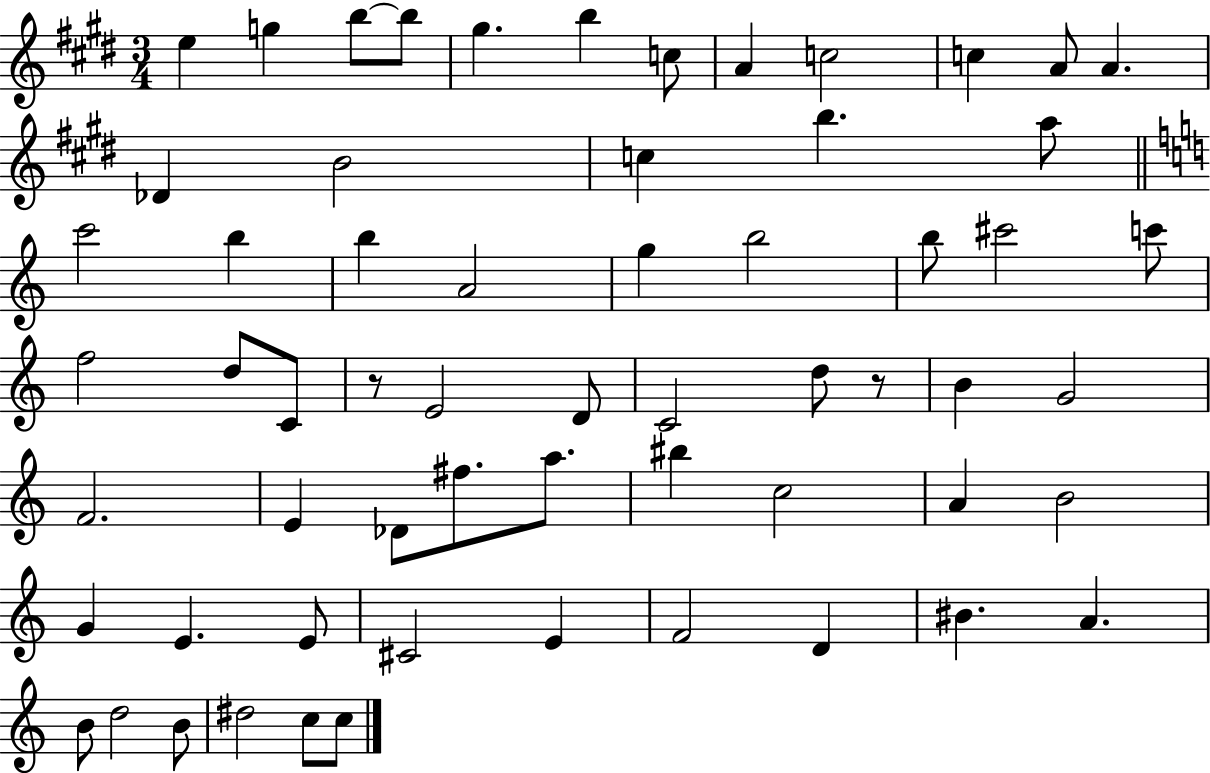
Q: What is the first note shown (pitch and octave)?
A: E5